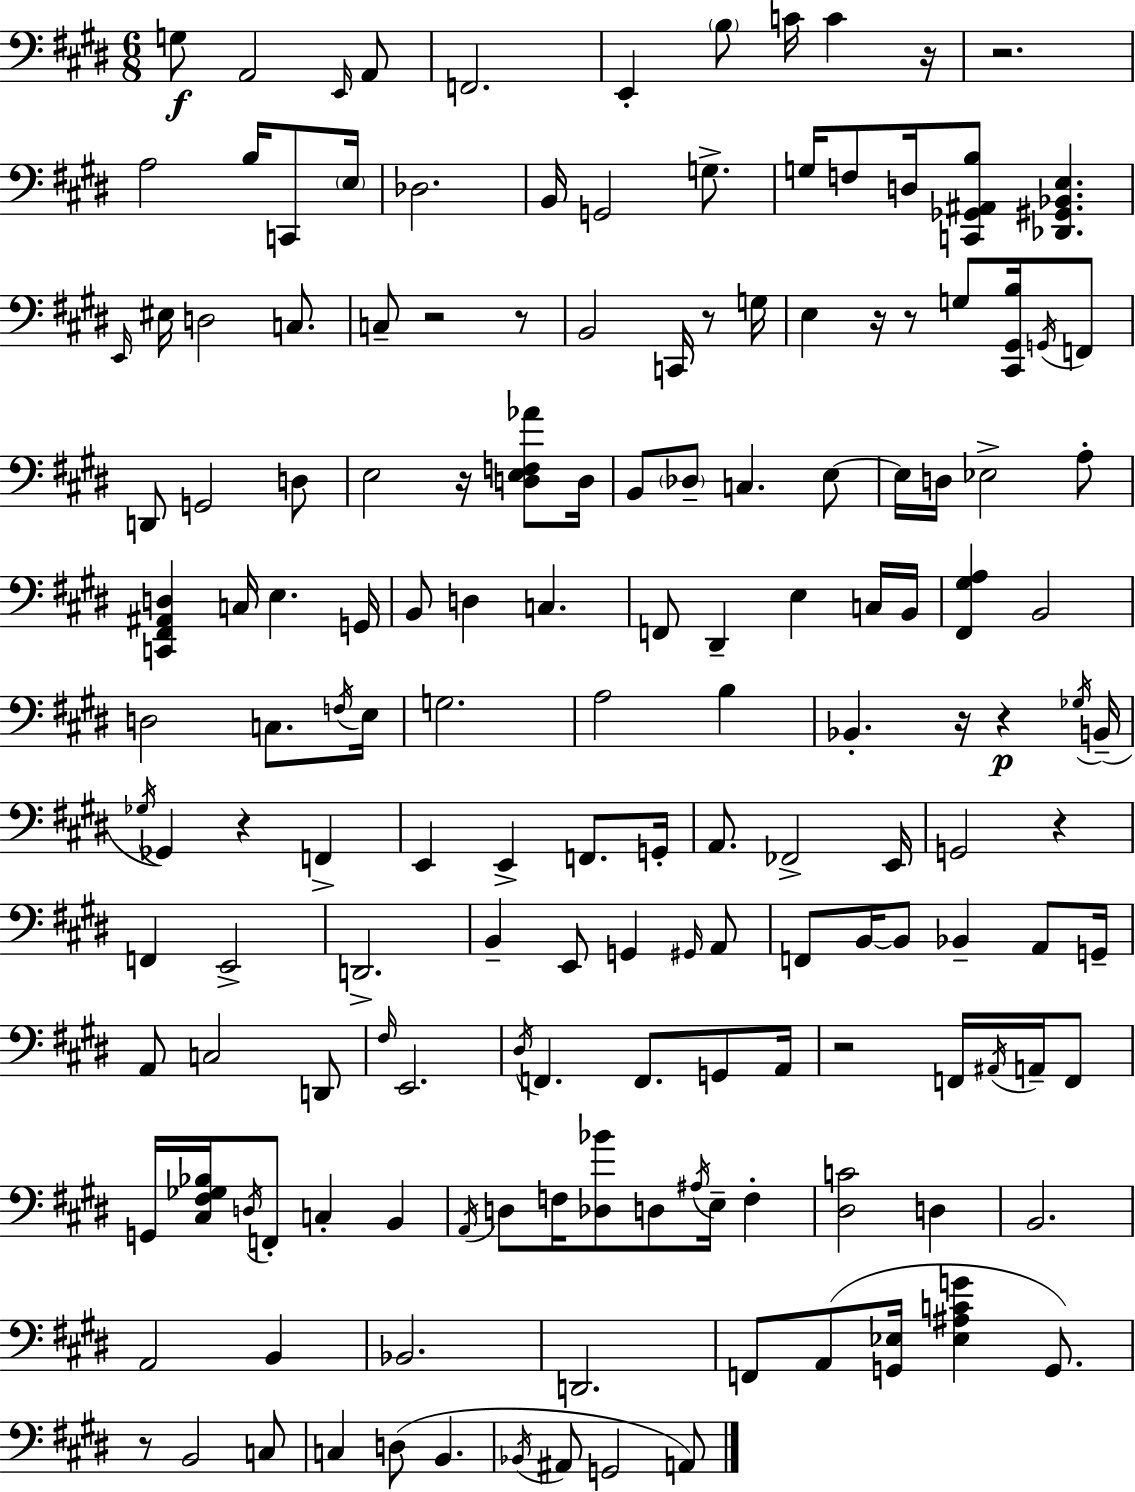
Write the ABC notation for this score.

X:1
T:
M:6/8
L:1/8
K:E clef=bass
!f!=G, A,,4 {E,,/2} A,, | =F,,6 | .E,,2 B, =C/2 =C2 z/2 | z6 |
A,4 B,/2 =C,, E,/2 | _D,6 | B,,/2 =G,,4 !accent!=G,3/2 | =G,/2 =F, =D,/2 [=C,,_G,,^A,,B,] [_D,,^G,,_B,,E,]3 |
{E,,/2} ^E,/2 =D,4 =C,3/2 | !tenuto!=C, z4 z | B,,4 =C,,/2 z =G,/2 | E,2 z/2 z =G, [C,,^G,,B,]/2 {/=G,,/2} =F,, |
=D,, =G,,4 =D, | E,4 z/2 [=D,E,=F,_A] =D,/2 | B,, !tenuto!_D, =C,3 E,- | E,/2 =D,/2 !accent!_E,4 .A, |
[=C,,F,,^A,,=D,]2 =C,/2 E,3 =G,,/2 | B,, =D,2 =C,3 | =F,, !tenuto!D,,2 E,2 =C,/2 B,,/2 | [F,,G,A,]2 B,,4 |
=D,4 =C,3/2 {/=F,/2} E,/2 | =G,6 | A,4 B,2 | ._B,,3 z/2 !p!z2 {/_G,/2} (!tenuto!=B,,/2 |
{/_G,/2} _G,,2) z2 !accent!=F,,2 | E,,2 !accent!E,,2 =F,,3/2 .=G,,/2 | A,,3/2 !accent!_F,,4 E,,/2 | =G,,4 z2 |
=F,,2 !accent!E,,4 | !accent!=D,,6 | !tenuto!B,,2 E,, =G,,2 {^G,,/2} A,, | =F,, B,,/2- B,, !tenuto!_B,,2 A,, !tenuto!=G,,/2 |
A,, =C,4 =D,, | {F,/2} E,,6 | {/D,/2} =F,,3 =F,,3/2 =G,, A,,/2 | z4 =F,,/2 {/^A,,/2} !tenuto!=A,,/2 =F,, |
=G,,/2 [C,F,_G,_B,]/2 {/=D,/2} .=F,, .=C,2 =B,,2 | {/A,,/2} =D, =F,/2 [_D,_B] =D, {/^A,/2} !tenuto!E,/2 .=F,2 | [D,=C]4 =D,2 | B,,6 |
A,,4 B,,2 | _B,,6 | =D,,6 | =F,, (A,, [=G,,_E,]/2 [_E,^A,=C=G]2 =G,,3/2) |
z B,,4 =C, | =C,2 (=D, B,,3 | {/_B,,/2} ^A,, =G,,4 =A,,) |]